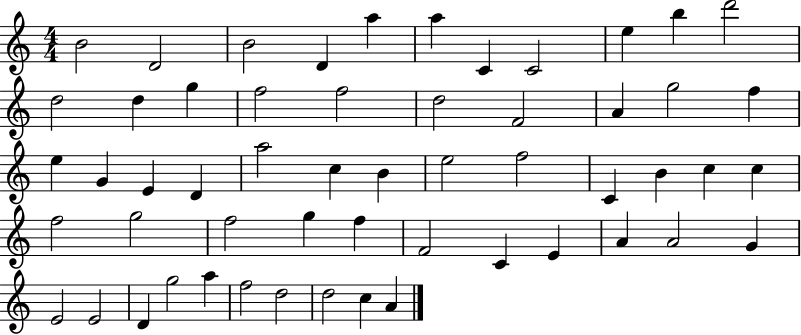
{
  \clef treble
  \numericTimeSignature
  \time 4/4
  \key c \major
  b'2 d'2 | b'2 d'4 a''4 | a''4 c'4 c'2 | e''4 b''4 d'''2 | \break d''2 d''4 g''4 | f''2 f''2 | d''2 f'2 | a'4 g''2 f''4 | \break e''4 g'4 e'4 d'4 | a''2 c''4 b'4 | e''2 f''2 | c'4 b'4 c''4 c''4 | \break f''2 g''2 | f''2 g''4 f''4 | f'2 c'4 e'4 | a'4 a'2 g'4 | \break e'2 e'2 | d'4 g''2 a''4 | f''2 d''2 | d''2 c''4 a'4 | \break \bar "|."
}